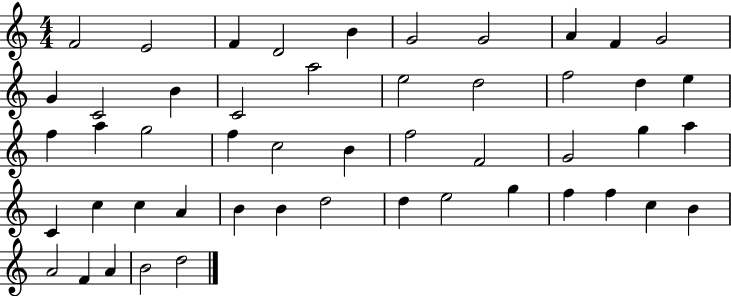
X:1
T:
M:4/4
L:1/8
K:C
F4 E4 | F2 D4 B2 | G4 G4 | A2 F2 G4 |
G2 C4 B2 | C4 a4 | e4 d4 | f4 d2 e2 |
f2 a2 g4 | f2 c4 B2 | f4 F4 | G4 g2 a2 |
C2 c2 c2 A2 | B2 B2 d4 | d2 e4 g2 | f2 f2 c2 B2 |
A4 F2 A2 | B4 d4 |]